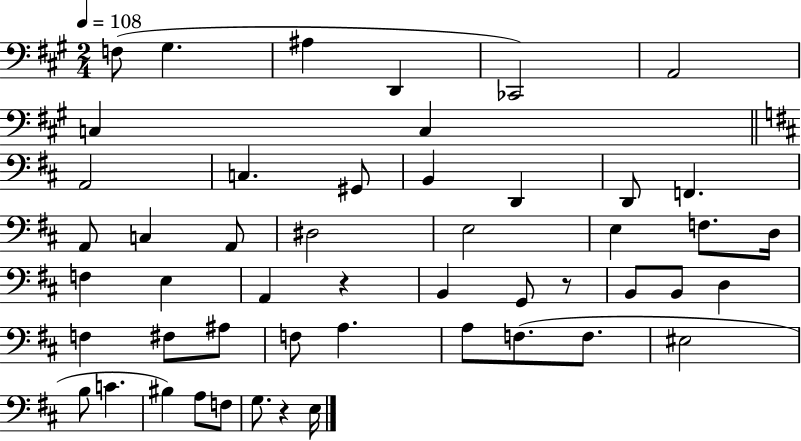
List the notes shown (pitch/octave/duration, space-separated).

F3/e G#3/q. A#3/q D2/q Cb2/h A2/h C3/q C3/q A2/h C3/q. G#2/e B2/q D2/q D2/e F2/q. A2/e C3/q A2/e D#3/h E3/h E3/q F3/e. D3/s F3/q E3/q A2/q R/q B2/q G2/e R/e B2/e B2/e D3/q F3/q F#3/e A#3/e F3/e A3/q. A3/e F3/e. F3/e. E#3/h B3/e C4/q. B#3/q A3/e F3/e G3/e. R/q E3/s